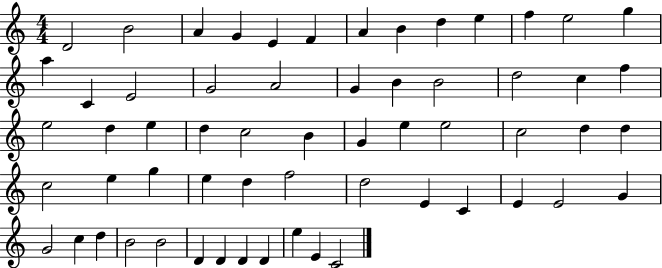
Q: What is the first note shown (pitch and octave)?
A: D4